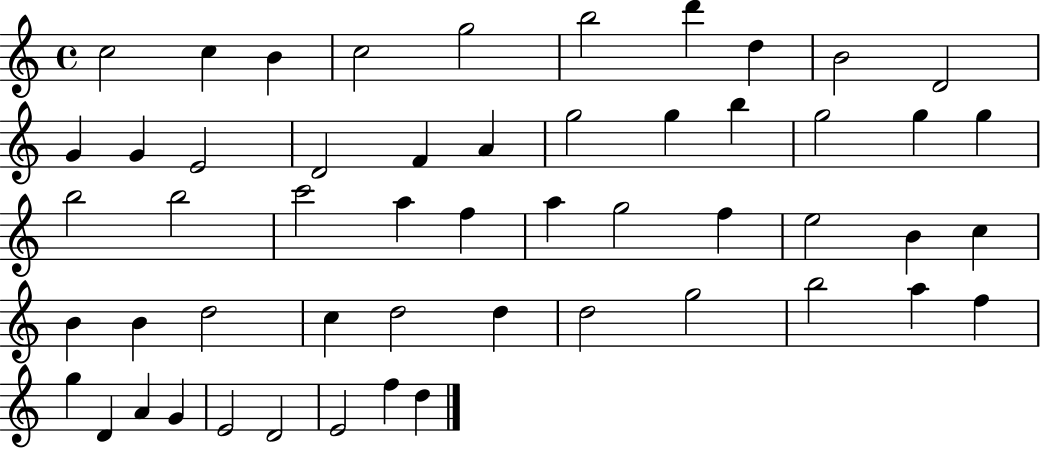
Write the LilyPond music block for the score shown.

{
  \clef treble
  \time 4/4
  \defaultTimeSignature
  \key c \major
  c''2 c''4 b'4 | c''2 g''2 | b''2 d'''4 d''4 | b'2 d'2 | \break g'4 g'4 e'2 | d'2 f'4 a'4 | g''2 g''4 b''4 | g''2 g''4 g''4 | \break b''2 b''2 | c'''2 a''4 f''4 | a''4 g''2 f''4 | e''2 b'4 c''4 | \break b'4 b'4 d''2 | c''4 d''2 d''4 | d''2 g''2 | b''2 a''4 f''4 | \break g''4 d'4 a'4 g'4 | e'2 d'2 | e'2 f''4 d''4 | \bar "|."
}